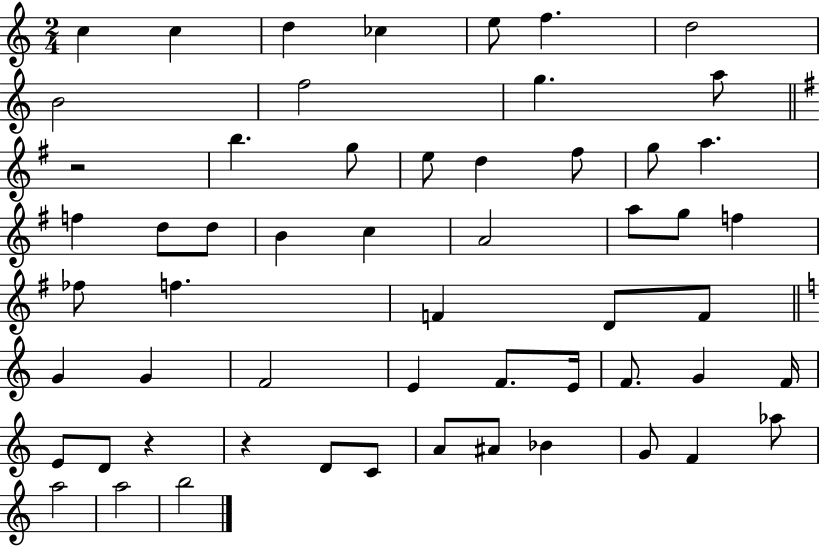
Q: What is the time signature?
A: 2/4